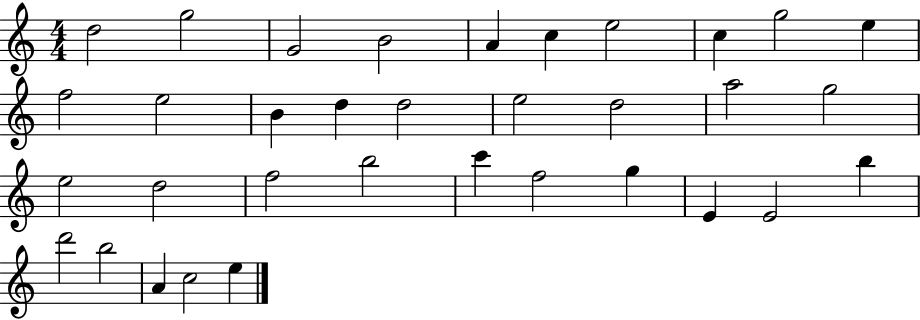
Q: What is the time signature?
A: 4/4